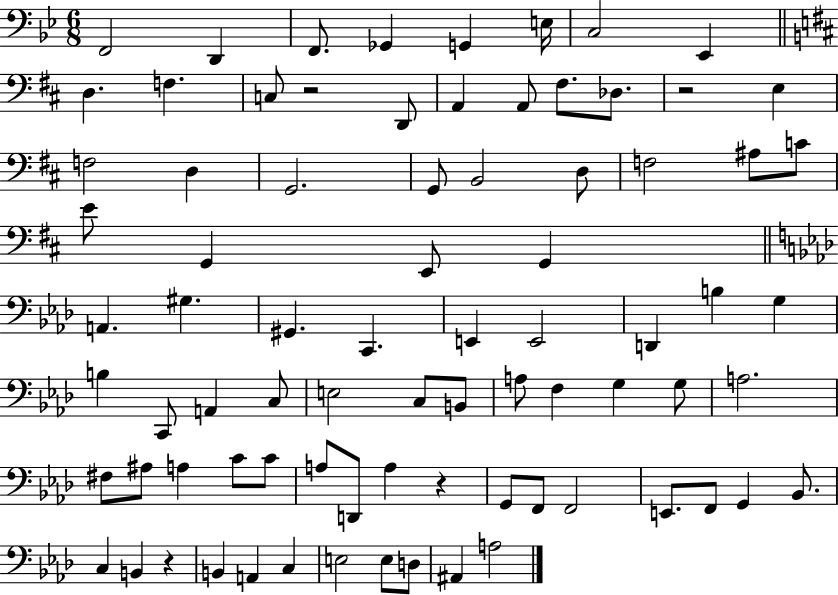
{
  \clef bass
  \numericTimeSignature
  \time 6/8
  \key bes \major
  f,2 d,4 | f,8. ges,4 g,4 e16 | c2 ees,4 | \bar "||" \break \key d \major d4. f4. | c8 r2 d,8 | a,4 a,8 fis8. des8. | r2 e4 | \break f2 d4 | g,2. | g,8 b,2 d8 | f2 ais8 c'8 | \break e'8 g,4 e,8 g,4 | \bar "||" \break \key aes \major a,4. gis4. | gis,4. c,4. | e,4 e,2 | d,4 b4 g4 | \break b4 c,8 a,4 c8 | e2 c8 b,8 | a8 f4 g4 g8 | a2. | \break fis8 ais8 a4 c'8 c'8 | a8 d,8 a4 r4 | g,8 f,8 f,2 | e,8. f,8 g,4 bes,8. | \break c4 b,4 r4 | b,4 a,4 c4 | e2 e8 d8 | ais,4 a2 | \break \bar "|."
}